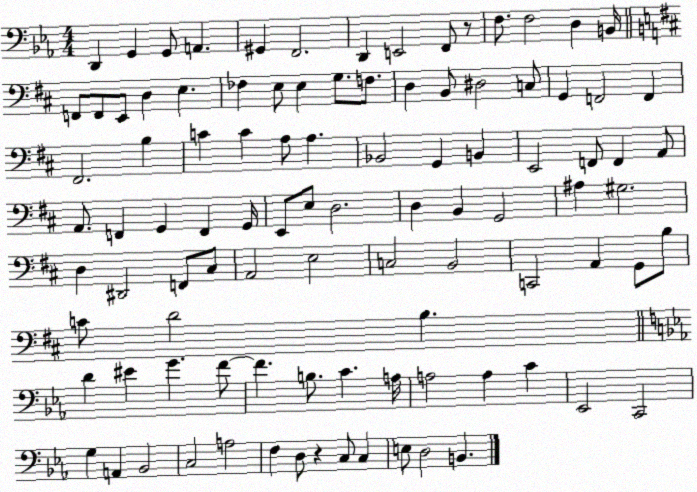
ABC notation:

X:1
T:
M:4/4
L:1/8
K:Eb clef=bass
D,,2 G,,2 G,, =A,,3 | ^G,,2 F,,6 | D,,2 =E,,4 F,, z | F,3/2 F,4 D,2 =B,,/2 ||
K:Bm clef=bass
=F,, =F,, E,, D,2 E,3 | _F,2 E, E,2 G,3/2 =F,3/2 | D,2 B,, ^D,4 =C, | G,,2 =F,,4 =F,,2 |
F,,6 B,2 | =C2 =C2 A, A,3 | _B,,4 G,,2 =B,,2 | E,,4 =F,, =F,,2 A,, |
A,,3/2 =F,,2 G,,2 =F,,2 G,,/2 | E,, E, D,6 | D,2 B,,2 G,,4 | ^A,2 ^G,6 |
D,2 ^D,,4 =F,, C, | A,,4 E,4 | =C,4 B,,4 | =C,,4 A,,2 G,, B, |
=C D4 B,3 ||
K:Cm clef=bass
D2 ^E2 G3 F- | F3 =B,3/2 C3 =A,/2 | =A,4 =A,2 C2 | E,,4 C,,4 |
G,2 =A,,2 B,,4 | C,4 =A,4 | F,2 D, z2 C, C,2 | =E, D,4 =B,,3 |]